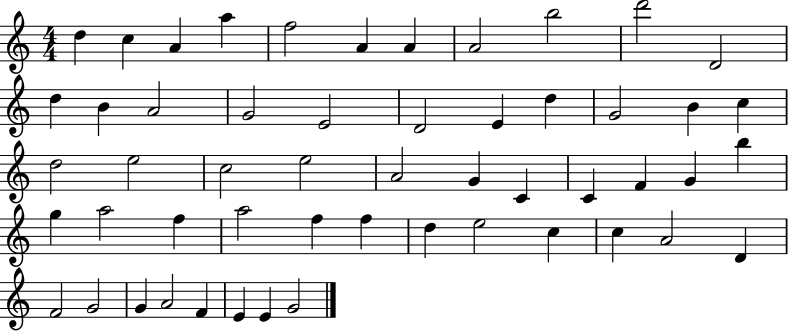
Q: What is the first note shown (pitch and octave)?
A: D5